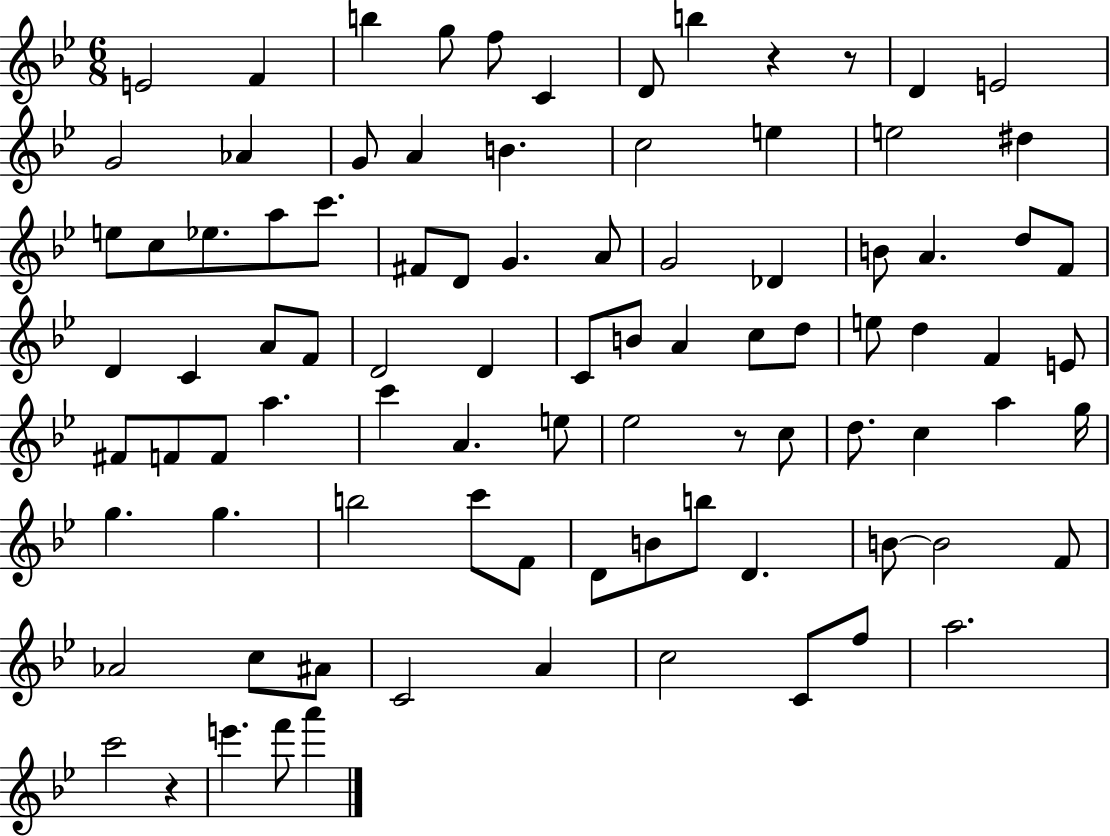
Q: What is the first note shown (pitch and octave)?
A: E4